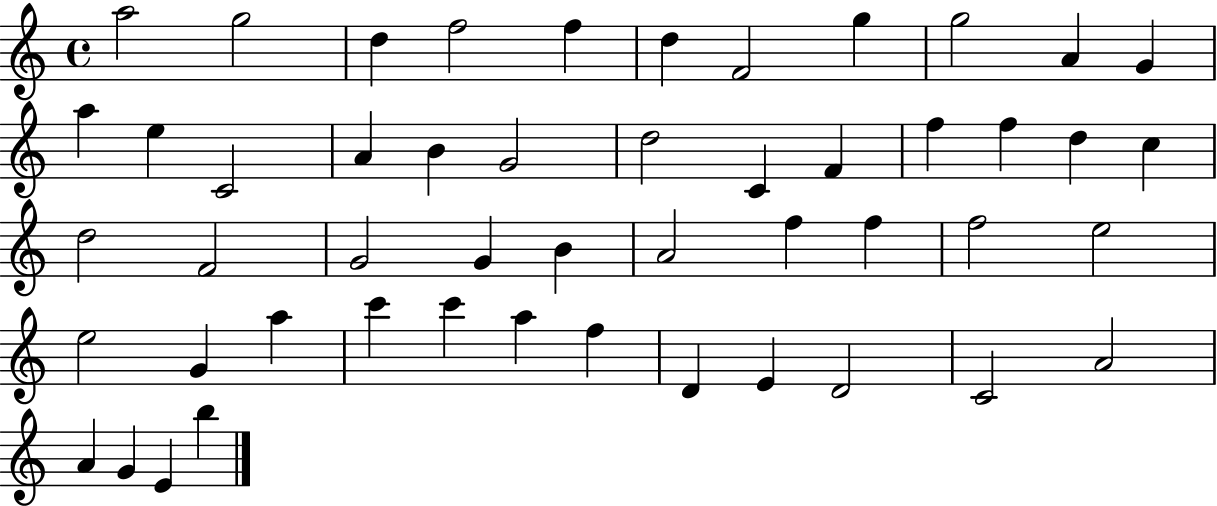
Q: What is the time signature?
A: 4/4